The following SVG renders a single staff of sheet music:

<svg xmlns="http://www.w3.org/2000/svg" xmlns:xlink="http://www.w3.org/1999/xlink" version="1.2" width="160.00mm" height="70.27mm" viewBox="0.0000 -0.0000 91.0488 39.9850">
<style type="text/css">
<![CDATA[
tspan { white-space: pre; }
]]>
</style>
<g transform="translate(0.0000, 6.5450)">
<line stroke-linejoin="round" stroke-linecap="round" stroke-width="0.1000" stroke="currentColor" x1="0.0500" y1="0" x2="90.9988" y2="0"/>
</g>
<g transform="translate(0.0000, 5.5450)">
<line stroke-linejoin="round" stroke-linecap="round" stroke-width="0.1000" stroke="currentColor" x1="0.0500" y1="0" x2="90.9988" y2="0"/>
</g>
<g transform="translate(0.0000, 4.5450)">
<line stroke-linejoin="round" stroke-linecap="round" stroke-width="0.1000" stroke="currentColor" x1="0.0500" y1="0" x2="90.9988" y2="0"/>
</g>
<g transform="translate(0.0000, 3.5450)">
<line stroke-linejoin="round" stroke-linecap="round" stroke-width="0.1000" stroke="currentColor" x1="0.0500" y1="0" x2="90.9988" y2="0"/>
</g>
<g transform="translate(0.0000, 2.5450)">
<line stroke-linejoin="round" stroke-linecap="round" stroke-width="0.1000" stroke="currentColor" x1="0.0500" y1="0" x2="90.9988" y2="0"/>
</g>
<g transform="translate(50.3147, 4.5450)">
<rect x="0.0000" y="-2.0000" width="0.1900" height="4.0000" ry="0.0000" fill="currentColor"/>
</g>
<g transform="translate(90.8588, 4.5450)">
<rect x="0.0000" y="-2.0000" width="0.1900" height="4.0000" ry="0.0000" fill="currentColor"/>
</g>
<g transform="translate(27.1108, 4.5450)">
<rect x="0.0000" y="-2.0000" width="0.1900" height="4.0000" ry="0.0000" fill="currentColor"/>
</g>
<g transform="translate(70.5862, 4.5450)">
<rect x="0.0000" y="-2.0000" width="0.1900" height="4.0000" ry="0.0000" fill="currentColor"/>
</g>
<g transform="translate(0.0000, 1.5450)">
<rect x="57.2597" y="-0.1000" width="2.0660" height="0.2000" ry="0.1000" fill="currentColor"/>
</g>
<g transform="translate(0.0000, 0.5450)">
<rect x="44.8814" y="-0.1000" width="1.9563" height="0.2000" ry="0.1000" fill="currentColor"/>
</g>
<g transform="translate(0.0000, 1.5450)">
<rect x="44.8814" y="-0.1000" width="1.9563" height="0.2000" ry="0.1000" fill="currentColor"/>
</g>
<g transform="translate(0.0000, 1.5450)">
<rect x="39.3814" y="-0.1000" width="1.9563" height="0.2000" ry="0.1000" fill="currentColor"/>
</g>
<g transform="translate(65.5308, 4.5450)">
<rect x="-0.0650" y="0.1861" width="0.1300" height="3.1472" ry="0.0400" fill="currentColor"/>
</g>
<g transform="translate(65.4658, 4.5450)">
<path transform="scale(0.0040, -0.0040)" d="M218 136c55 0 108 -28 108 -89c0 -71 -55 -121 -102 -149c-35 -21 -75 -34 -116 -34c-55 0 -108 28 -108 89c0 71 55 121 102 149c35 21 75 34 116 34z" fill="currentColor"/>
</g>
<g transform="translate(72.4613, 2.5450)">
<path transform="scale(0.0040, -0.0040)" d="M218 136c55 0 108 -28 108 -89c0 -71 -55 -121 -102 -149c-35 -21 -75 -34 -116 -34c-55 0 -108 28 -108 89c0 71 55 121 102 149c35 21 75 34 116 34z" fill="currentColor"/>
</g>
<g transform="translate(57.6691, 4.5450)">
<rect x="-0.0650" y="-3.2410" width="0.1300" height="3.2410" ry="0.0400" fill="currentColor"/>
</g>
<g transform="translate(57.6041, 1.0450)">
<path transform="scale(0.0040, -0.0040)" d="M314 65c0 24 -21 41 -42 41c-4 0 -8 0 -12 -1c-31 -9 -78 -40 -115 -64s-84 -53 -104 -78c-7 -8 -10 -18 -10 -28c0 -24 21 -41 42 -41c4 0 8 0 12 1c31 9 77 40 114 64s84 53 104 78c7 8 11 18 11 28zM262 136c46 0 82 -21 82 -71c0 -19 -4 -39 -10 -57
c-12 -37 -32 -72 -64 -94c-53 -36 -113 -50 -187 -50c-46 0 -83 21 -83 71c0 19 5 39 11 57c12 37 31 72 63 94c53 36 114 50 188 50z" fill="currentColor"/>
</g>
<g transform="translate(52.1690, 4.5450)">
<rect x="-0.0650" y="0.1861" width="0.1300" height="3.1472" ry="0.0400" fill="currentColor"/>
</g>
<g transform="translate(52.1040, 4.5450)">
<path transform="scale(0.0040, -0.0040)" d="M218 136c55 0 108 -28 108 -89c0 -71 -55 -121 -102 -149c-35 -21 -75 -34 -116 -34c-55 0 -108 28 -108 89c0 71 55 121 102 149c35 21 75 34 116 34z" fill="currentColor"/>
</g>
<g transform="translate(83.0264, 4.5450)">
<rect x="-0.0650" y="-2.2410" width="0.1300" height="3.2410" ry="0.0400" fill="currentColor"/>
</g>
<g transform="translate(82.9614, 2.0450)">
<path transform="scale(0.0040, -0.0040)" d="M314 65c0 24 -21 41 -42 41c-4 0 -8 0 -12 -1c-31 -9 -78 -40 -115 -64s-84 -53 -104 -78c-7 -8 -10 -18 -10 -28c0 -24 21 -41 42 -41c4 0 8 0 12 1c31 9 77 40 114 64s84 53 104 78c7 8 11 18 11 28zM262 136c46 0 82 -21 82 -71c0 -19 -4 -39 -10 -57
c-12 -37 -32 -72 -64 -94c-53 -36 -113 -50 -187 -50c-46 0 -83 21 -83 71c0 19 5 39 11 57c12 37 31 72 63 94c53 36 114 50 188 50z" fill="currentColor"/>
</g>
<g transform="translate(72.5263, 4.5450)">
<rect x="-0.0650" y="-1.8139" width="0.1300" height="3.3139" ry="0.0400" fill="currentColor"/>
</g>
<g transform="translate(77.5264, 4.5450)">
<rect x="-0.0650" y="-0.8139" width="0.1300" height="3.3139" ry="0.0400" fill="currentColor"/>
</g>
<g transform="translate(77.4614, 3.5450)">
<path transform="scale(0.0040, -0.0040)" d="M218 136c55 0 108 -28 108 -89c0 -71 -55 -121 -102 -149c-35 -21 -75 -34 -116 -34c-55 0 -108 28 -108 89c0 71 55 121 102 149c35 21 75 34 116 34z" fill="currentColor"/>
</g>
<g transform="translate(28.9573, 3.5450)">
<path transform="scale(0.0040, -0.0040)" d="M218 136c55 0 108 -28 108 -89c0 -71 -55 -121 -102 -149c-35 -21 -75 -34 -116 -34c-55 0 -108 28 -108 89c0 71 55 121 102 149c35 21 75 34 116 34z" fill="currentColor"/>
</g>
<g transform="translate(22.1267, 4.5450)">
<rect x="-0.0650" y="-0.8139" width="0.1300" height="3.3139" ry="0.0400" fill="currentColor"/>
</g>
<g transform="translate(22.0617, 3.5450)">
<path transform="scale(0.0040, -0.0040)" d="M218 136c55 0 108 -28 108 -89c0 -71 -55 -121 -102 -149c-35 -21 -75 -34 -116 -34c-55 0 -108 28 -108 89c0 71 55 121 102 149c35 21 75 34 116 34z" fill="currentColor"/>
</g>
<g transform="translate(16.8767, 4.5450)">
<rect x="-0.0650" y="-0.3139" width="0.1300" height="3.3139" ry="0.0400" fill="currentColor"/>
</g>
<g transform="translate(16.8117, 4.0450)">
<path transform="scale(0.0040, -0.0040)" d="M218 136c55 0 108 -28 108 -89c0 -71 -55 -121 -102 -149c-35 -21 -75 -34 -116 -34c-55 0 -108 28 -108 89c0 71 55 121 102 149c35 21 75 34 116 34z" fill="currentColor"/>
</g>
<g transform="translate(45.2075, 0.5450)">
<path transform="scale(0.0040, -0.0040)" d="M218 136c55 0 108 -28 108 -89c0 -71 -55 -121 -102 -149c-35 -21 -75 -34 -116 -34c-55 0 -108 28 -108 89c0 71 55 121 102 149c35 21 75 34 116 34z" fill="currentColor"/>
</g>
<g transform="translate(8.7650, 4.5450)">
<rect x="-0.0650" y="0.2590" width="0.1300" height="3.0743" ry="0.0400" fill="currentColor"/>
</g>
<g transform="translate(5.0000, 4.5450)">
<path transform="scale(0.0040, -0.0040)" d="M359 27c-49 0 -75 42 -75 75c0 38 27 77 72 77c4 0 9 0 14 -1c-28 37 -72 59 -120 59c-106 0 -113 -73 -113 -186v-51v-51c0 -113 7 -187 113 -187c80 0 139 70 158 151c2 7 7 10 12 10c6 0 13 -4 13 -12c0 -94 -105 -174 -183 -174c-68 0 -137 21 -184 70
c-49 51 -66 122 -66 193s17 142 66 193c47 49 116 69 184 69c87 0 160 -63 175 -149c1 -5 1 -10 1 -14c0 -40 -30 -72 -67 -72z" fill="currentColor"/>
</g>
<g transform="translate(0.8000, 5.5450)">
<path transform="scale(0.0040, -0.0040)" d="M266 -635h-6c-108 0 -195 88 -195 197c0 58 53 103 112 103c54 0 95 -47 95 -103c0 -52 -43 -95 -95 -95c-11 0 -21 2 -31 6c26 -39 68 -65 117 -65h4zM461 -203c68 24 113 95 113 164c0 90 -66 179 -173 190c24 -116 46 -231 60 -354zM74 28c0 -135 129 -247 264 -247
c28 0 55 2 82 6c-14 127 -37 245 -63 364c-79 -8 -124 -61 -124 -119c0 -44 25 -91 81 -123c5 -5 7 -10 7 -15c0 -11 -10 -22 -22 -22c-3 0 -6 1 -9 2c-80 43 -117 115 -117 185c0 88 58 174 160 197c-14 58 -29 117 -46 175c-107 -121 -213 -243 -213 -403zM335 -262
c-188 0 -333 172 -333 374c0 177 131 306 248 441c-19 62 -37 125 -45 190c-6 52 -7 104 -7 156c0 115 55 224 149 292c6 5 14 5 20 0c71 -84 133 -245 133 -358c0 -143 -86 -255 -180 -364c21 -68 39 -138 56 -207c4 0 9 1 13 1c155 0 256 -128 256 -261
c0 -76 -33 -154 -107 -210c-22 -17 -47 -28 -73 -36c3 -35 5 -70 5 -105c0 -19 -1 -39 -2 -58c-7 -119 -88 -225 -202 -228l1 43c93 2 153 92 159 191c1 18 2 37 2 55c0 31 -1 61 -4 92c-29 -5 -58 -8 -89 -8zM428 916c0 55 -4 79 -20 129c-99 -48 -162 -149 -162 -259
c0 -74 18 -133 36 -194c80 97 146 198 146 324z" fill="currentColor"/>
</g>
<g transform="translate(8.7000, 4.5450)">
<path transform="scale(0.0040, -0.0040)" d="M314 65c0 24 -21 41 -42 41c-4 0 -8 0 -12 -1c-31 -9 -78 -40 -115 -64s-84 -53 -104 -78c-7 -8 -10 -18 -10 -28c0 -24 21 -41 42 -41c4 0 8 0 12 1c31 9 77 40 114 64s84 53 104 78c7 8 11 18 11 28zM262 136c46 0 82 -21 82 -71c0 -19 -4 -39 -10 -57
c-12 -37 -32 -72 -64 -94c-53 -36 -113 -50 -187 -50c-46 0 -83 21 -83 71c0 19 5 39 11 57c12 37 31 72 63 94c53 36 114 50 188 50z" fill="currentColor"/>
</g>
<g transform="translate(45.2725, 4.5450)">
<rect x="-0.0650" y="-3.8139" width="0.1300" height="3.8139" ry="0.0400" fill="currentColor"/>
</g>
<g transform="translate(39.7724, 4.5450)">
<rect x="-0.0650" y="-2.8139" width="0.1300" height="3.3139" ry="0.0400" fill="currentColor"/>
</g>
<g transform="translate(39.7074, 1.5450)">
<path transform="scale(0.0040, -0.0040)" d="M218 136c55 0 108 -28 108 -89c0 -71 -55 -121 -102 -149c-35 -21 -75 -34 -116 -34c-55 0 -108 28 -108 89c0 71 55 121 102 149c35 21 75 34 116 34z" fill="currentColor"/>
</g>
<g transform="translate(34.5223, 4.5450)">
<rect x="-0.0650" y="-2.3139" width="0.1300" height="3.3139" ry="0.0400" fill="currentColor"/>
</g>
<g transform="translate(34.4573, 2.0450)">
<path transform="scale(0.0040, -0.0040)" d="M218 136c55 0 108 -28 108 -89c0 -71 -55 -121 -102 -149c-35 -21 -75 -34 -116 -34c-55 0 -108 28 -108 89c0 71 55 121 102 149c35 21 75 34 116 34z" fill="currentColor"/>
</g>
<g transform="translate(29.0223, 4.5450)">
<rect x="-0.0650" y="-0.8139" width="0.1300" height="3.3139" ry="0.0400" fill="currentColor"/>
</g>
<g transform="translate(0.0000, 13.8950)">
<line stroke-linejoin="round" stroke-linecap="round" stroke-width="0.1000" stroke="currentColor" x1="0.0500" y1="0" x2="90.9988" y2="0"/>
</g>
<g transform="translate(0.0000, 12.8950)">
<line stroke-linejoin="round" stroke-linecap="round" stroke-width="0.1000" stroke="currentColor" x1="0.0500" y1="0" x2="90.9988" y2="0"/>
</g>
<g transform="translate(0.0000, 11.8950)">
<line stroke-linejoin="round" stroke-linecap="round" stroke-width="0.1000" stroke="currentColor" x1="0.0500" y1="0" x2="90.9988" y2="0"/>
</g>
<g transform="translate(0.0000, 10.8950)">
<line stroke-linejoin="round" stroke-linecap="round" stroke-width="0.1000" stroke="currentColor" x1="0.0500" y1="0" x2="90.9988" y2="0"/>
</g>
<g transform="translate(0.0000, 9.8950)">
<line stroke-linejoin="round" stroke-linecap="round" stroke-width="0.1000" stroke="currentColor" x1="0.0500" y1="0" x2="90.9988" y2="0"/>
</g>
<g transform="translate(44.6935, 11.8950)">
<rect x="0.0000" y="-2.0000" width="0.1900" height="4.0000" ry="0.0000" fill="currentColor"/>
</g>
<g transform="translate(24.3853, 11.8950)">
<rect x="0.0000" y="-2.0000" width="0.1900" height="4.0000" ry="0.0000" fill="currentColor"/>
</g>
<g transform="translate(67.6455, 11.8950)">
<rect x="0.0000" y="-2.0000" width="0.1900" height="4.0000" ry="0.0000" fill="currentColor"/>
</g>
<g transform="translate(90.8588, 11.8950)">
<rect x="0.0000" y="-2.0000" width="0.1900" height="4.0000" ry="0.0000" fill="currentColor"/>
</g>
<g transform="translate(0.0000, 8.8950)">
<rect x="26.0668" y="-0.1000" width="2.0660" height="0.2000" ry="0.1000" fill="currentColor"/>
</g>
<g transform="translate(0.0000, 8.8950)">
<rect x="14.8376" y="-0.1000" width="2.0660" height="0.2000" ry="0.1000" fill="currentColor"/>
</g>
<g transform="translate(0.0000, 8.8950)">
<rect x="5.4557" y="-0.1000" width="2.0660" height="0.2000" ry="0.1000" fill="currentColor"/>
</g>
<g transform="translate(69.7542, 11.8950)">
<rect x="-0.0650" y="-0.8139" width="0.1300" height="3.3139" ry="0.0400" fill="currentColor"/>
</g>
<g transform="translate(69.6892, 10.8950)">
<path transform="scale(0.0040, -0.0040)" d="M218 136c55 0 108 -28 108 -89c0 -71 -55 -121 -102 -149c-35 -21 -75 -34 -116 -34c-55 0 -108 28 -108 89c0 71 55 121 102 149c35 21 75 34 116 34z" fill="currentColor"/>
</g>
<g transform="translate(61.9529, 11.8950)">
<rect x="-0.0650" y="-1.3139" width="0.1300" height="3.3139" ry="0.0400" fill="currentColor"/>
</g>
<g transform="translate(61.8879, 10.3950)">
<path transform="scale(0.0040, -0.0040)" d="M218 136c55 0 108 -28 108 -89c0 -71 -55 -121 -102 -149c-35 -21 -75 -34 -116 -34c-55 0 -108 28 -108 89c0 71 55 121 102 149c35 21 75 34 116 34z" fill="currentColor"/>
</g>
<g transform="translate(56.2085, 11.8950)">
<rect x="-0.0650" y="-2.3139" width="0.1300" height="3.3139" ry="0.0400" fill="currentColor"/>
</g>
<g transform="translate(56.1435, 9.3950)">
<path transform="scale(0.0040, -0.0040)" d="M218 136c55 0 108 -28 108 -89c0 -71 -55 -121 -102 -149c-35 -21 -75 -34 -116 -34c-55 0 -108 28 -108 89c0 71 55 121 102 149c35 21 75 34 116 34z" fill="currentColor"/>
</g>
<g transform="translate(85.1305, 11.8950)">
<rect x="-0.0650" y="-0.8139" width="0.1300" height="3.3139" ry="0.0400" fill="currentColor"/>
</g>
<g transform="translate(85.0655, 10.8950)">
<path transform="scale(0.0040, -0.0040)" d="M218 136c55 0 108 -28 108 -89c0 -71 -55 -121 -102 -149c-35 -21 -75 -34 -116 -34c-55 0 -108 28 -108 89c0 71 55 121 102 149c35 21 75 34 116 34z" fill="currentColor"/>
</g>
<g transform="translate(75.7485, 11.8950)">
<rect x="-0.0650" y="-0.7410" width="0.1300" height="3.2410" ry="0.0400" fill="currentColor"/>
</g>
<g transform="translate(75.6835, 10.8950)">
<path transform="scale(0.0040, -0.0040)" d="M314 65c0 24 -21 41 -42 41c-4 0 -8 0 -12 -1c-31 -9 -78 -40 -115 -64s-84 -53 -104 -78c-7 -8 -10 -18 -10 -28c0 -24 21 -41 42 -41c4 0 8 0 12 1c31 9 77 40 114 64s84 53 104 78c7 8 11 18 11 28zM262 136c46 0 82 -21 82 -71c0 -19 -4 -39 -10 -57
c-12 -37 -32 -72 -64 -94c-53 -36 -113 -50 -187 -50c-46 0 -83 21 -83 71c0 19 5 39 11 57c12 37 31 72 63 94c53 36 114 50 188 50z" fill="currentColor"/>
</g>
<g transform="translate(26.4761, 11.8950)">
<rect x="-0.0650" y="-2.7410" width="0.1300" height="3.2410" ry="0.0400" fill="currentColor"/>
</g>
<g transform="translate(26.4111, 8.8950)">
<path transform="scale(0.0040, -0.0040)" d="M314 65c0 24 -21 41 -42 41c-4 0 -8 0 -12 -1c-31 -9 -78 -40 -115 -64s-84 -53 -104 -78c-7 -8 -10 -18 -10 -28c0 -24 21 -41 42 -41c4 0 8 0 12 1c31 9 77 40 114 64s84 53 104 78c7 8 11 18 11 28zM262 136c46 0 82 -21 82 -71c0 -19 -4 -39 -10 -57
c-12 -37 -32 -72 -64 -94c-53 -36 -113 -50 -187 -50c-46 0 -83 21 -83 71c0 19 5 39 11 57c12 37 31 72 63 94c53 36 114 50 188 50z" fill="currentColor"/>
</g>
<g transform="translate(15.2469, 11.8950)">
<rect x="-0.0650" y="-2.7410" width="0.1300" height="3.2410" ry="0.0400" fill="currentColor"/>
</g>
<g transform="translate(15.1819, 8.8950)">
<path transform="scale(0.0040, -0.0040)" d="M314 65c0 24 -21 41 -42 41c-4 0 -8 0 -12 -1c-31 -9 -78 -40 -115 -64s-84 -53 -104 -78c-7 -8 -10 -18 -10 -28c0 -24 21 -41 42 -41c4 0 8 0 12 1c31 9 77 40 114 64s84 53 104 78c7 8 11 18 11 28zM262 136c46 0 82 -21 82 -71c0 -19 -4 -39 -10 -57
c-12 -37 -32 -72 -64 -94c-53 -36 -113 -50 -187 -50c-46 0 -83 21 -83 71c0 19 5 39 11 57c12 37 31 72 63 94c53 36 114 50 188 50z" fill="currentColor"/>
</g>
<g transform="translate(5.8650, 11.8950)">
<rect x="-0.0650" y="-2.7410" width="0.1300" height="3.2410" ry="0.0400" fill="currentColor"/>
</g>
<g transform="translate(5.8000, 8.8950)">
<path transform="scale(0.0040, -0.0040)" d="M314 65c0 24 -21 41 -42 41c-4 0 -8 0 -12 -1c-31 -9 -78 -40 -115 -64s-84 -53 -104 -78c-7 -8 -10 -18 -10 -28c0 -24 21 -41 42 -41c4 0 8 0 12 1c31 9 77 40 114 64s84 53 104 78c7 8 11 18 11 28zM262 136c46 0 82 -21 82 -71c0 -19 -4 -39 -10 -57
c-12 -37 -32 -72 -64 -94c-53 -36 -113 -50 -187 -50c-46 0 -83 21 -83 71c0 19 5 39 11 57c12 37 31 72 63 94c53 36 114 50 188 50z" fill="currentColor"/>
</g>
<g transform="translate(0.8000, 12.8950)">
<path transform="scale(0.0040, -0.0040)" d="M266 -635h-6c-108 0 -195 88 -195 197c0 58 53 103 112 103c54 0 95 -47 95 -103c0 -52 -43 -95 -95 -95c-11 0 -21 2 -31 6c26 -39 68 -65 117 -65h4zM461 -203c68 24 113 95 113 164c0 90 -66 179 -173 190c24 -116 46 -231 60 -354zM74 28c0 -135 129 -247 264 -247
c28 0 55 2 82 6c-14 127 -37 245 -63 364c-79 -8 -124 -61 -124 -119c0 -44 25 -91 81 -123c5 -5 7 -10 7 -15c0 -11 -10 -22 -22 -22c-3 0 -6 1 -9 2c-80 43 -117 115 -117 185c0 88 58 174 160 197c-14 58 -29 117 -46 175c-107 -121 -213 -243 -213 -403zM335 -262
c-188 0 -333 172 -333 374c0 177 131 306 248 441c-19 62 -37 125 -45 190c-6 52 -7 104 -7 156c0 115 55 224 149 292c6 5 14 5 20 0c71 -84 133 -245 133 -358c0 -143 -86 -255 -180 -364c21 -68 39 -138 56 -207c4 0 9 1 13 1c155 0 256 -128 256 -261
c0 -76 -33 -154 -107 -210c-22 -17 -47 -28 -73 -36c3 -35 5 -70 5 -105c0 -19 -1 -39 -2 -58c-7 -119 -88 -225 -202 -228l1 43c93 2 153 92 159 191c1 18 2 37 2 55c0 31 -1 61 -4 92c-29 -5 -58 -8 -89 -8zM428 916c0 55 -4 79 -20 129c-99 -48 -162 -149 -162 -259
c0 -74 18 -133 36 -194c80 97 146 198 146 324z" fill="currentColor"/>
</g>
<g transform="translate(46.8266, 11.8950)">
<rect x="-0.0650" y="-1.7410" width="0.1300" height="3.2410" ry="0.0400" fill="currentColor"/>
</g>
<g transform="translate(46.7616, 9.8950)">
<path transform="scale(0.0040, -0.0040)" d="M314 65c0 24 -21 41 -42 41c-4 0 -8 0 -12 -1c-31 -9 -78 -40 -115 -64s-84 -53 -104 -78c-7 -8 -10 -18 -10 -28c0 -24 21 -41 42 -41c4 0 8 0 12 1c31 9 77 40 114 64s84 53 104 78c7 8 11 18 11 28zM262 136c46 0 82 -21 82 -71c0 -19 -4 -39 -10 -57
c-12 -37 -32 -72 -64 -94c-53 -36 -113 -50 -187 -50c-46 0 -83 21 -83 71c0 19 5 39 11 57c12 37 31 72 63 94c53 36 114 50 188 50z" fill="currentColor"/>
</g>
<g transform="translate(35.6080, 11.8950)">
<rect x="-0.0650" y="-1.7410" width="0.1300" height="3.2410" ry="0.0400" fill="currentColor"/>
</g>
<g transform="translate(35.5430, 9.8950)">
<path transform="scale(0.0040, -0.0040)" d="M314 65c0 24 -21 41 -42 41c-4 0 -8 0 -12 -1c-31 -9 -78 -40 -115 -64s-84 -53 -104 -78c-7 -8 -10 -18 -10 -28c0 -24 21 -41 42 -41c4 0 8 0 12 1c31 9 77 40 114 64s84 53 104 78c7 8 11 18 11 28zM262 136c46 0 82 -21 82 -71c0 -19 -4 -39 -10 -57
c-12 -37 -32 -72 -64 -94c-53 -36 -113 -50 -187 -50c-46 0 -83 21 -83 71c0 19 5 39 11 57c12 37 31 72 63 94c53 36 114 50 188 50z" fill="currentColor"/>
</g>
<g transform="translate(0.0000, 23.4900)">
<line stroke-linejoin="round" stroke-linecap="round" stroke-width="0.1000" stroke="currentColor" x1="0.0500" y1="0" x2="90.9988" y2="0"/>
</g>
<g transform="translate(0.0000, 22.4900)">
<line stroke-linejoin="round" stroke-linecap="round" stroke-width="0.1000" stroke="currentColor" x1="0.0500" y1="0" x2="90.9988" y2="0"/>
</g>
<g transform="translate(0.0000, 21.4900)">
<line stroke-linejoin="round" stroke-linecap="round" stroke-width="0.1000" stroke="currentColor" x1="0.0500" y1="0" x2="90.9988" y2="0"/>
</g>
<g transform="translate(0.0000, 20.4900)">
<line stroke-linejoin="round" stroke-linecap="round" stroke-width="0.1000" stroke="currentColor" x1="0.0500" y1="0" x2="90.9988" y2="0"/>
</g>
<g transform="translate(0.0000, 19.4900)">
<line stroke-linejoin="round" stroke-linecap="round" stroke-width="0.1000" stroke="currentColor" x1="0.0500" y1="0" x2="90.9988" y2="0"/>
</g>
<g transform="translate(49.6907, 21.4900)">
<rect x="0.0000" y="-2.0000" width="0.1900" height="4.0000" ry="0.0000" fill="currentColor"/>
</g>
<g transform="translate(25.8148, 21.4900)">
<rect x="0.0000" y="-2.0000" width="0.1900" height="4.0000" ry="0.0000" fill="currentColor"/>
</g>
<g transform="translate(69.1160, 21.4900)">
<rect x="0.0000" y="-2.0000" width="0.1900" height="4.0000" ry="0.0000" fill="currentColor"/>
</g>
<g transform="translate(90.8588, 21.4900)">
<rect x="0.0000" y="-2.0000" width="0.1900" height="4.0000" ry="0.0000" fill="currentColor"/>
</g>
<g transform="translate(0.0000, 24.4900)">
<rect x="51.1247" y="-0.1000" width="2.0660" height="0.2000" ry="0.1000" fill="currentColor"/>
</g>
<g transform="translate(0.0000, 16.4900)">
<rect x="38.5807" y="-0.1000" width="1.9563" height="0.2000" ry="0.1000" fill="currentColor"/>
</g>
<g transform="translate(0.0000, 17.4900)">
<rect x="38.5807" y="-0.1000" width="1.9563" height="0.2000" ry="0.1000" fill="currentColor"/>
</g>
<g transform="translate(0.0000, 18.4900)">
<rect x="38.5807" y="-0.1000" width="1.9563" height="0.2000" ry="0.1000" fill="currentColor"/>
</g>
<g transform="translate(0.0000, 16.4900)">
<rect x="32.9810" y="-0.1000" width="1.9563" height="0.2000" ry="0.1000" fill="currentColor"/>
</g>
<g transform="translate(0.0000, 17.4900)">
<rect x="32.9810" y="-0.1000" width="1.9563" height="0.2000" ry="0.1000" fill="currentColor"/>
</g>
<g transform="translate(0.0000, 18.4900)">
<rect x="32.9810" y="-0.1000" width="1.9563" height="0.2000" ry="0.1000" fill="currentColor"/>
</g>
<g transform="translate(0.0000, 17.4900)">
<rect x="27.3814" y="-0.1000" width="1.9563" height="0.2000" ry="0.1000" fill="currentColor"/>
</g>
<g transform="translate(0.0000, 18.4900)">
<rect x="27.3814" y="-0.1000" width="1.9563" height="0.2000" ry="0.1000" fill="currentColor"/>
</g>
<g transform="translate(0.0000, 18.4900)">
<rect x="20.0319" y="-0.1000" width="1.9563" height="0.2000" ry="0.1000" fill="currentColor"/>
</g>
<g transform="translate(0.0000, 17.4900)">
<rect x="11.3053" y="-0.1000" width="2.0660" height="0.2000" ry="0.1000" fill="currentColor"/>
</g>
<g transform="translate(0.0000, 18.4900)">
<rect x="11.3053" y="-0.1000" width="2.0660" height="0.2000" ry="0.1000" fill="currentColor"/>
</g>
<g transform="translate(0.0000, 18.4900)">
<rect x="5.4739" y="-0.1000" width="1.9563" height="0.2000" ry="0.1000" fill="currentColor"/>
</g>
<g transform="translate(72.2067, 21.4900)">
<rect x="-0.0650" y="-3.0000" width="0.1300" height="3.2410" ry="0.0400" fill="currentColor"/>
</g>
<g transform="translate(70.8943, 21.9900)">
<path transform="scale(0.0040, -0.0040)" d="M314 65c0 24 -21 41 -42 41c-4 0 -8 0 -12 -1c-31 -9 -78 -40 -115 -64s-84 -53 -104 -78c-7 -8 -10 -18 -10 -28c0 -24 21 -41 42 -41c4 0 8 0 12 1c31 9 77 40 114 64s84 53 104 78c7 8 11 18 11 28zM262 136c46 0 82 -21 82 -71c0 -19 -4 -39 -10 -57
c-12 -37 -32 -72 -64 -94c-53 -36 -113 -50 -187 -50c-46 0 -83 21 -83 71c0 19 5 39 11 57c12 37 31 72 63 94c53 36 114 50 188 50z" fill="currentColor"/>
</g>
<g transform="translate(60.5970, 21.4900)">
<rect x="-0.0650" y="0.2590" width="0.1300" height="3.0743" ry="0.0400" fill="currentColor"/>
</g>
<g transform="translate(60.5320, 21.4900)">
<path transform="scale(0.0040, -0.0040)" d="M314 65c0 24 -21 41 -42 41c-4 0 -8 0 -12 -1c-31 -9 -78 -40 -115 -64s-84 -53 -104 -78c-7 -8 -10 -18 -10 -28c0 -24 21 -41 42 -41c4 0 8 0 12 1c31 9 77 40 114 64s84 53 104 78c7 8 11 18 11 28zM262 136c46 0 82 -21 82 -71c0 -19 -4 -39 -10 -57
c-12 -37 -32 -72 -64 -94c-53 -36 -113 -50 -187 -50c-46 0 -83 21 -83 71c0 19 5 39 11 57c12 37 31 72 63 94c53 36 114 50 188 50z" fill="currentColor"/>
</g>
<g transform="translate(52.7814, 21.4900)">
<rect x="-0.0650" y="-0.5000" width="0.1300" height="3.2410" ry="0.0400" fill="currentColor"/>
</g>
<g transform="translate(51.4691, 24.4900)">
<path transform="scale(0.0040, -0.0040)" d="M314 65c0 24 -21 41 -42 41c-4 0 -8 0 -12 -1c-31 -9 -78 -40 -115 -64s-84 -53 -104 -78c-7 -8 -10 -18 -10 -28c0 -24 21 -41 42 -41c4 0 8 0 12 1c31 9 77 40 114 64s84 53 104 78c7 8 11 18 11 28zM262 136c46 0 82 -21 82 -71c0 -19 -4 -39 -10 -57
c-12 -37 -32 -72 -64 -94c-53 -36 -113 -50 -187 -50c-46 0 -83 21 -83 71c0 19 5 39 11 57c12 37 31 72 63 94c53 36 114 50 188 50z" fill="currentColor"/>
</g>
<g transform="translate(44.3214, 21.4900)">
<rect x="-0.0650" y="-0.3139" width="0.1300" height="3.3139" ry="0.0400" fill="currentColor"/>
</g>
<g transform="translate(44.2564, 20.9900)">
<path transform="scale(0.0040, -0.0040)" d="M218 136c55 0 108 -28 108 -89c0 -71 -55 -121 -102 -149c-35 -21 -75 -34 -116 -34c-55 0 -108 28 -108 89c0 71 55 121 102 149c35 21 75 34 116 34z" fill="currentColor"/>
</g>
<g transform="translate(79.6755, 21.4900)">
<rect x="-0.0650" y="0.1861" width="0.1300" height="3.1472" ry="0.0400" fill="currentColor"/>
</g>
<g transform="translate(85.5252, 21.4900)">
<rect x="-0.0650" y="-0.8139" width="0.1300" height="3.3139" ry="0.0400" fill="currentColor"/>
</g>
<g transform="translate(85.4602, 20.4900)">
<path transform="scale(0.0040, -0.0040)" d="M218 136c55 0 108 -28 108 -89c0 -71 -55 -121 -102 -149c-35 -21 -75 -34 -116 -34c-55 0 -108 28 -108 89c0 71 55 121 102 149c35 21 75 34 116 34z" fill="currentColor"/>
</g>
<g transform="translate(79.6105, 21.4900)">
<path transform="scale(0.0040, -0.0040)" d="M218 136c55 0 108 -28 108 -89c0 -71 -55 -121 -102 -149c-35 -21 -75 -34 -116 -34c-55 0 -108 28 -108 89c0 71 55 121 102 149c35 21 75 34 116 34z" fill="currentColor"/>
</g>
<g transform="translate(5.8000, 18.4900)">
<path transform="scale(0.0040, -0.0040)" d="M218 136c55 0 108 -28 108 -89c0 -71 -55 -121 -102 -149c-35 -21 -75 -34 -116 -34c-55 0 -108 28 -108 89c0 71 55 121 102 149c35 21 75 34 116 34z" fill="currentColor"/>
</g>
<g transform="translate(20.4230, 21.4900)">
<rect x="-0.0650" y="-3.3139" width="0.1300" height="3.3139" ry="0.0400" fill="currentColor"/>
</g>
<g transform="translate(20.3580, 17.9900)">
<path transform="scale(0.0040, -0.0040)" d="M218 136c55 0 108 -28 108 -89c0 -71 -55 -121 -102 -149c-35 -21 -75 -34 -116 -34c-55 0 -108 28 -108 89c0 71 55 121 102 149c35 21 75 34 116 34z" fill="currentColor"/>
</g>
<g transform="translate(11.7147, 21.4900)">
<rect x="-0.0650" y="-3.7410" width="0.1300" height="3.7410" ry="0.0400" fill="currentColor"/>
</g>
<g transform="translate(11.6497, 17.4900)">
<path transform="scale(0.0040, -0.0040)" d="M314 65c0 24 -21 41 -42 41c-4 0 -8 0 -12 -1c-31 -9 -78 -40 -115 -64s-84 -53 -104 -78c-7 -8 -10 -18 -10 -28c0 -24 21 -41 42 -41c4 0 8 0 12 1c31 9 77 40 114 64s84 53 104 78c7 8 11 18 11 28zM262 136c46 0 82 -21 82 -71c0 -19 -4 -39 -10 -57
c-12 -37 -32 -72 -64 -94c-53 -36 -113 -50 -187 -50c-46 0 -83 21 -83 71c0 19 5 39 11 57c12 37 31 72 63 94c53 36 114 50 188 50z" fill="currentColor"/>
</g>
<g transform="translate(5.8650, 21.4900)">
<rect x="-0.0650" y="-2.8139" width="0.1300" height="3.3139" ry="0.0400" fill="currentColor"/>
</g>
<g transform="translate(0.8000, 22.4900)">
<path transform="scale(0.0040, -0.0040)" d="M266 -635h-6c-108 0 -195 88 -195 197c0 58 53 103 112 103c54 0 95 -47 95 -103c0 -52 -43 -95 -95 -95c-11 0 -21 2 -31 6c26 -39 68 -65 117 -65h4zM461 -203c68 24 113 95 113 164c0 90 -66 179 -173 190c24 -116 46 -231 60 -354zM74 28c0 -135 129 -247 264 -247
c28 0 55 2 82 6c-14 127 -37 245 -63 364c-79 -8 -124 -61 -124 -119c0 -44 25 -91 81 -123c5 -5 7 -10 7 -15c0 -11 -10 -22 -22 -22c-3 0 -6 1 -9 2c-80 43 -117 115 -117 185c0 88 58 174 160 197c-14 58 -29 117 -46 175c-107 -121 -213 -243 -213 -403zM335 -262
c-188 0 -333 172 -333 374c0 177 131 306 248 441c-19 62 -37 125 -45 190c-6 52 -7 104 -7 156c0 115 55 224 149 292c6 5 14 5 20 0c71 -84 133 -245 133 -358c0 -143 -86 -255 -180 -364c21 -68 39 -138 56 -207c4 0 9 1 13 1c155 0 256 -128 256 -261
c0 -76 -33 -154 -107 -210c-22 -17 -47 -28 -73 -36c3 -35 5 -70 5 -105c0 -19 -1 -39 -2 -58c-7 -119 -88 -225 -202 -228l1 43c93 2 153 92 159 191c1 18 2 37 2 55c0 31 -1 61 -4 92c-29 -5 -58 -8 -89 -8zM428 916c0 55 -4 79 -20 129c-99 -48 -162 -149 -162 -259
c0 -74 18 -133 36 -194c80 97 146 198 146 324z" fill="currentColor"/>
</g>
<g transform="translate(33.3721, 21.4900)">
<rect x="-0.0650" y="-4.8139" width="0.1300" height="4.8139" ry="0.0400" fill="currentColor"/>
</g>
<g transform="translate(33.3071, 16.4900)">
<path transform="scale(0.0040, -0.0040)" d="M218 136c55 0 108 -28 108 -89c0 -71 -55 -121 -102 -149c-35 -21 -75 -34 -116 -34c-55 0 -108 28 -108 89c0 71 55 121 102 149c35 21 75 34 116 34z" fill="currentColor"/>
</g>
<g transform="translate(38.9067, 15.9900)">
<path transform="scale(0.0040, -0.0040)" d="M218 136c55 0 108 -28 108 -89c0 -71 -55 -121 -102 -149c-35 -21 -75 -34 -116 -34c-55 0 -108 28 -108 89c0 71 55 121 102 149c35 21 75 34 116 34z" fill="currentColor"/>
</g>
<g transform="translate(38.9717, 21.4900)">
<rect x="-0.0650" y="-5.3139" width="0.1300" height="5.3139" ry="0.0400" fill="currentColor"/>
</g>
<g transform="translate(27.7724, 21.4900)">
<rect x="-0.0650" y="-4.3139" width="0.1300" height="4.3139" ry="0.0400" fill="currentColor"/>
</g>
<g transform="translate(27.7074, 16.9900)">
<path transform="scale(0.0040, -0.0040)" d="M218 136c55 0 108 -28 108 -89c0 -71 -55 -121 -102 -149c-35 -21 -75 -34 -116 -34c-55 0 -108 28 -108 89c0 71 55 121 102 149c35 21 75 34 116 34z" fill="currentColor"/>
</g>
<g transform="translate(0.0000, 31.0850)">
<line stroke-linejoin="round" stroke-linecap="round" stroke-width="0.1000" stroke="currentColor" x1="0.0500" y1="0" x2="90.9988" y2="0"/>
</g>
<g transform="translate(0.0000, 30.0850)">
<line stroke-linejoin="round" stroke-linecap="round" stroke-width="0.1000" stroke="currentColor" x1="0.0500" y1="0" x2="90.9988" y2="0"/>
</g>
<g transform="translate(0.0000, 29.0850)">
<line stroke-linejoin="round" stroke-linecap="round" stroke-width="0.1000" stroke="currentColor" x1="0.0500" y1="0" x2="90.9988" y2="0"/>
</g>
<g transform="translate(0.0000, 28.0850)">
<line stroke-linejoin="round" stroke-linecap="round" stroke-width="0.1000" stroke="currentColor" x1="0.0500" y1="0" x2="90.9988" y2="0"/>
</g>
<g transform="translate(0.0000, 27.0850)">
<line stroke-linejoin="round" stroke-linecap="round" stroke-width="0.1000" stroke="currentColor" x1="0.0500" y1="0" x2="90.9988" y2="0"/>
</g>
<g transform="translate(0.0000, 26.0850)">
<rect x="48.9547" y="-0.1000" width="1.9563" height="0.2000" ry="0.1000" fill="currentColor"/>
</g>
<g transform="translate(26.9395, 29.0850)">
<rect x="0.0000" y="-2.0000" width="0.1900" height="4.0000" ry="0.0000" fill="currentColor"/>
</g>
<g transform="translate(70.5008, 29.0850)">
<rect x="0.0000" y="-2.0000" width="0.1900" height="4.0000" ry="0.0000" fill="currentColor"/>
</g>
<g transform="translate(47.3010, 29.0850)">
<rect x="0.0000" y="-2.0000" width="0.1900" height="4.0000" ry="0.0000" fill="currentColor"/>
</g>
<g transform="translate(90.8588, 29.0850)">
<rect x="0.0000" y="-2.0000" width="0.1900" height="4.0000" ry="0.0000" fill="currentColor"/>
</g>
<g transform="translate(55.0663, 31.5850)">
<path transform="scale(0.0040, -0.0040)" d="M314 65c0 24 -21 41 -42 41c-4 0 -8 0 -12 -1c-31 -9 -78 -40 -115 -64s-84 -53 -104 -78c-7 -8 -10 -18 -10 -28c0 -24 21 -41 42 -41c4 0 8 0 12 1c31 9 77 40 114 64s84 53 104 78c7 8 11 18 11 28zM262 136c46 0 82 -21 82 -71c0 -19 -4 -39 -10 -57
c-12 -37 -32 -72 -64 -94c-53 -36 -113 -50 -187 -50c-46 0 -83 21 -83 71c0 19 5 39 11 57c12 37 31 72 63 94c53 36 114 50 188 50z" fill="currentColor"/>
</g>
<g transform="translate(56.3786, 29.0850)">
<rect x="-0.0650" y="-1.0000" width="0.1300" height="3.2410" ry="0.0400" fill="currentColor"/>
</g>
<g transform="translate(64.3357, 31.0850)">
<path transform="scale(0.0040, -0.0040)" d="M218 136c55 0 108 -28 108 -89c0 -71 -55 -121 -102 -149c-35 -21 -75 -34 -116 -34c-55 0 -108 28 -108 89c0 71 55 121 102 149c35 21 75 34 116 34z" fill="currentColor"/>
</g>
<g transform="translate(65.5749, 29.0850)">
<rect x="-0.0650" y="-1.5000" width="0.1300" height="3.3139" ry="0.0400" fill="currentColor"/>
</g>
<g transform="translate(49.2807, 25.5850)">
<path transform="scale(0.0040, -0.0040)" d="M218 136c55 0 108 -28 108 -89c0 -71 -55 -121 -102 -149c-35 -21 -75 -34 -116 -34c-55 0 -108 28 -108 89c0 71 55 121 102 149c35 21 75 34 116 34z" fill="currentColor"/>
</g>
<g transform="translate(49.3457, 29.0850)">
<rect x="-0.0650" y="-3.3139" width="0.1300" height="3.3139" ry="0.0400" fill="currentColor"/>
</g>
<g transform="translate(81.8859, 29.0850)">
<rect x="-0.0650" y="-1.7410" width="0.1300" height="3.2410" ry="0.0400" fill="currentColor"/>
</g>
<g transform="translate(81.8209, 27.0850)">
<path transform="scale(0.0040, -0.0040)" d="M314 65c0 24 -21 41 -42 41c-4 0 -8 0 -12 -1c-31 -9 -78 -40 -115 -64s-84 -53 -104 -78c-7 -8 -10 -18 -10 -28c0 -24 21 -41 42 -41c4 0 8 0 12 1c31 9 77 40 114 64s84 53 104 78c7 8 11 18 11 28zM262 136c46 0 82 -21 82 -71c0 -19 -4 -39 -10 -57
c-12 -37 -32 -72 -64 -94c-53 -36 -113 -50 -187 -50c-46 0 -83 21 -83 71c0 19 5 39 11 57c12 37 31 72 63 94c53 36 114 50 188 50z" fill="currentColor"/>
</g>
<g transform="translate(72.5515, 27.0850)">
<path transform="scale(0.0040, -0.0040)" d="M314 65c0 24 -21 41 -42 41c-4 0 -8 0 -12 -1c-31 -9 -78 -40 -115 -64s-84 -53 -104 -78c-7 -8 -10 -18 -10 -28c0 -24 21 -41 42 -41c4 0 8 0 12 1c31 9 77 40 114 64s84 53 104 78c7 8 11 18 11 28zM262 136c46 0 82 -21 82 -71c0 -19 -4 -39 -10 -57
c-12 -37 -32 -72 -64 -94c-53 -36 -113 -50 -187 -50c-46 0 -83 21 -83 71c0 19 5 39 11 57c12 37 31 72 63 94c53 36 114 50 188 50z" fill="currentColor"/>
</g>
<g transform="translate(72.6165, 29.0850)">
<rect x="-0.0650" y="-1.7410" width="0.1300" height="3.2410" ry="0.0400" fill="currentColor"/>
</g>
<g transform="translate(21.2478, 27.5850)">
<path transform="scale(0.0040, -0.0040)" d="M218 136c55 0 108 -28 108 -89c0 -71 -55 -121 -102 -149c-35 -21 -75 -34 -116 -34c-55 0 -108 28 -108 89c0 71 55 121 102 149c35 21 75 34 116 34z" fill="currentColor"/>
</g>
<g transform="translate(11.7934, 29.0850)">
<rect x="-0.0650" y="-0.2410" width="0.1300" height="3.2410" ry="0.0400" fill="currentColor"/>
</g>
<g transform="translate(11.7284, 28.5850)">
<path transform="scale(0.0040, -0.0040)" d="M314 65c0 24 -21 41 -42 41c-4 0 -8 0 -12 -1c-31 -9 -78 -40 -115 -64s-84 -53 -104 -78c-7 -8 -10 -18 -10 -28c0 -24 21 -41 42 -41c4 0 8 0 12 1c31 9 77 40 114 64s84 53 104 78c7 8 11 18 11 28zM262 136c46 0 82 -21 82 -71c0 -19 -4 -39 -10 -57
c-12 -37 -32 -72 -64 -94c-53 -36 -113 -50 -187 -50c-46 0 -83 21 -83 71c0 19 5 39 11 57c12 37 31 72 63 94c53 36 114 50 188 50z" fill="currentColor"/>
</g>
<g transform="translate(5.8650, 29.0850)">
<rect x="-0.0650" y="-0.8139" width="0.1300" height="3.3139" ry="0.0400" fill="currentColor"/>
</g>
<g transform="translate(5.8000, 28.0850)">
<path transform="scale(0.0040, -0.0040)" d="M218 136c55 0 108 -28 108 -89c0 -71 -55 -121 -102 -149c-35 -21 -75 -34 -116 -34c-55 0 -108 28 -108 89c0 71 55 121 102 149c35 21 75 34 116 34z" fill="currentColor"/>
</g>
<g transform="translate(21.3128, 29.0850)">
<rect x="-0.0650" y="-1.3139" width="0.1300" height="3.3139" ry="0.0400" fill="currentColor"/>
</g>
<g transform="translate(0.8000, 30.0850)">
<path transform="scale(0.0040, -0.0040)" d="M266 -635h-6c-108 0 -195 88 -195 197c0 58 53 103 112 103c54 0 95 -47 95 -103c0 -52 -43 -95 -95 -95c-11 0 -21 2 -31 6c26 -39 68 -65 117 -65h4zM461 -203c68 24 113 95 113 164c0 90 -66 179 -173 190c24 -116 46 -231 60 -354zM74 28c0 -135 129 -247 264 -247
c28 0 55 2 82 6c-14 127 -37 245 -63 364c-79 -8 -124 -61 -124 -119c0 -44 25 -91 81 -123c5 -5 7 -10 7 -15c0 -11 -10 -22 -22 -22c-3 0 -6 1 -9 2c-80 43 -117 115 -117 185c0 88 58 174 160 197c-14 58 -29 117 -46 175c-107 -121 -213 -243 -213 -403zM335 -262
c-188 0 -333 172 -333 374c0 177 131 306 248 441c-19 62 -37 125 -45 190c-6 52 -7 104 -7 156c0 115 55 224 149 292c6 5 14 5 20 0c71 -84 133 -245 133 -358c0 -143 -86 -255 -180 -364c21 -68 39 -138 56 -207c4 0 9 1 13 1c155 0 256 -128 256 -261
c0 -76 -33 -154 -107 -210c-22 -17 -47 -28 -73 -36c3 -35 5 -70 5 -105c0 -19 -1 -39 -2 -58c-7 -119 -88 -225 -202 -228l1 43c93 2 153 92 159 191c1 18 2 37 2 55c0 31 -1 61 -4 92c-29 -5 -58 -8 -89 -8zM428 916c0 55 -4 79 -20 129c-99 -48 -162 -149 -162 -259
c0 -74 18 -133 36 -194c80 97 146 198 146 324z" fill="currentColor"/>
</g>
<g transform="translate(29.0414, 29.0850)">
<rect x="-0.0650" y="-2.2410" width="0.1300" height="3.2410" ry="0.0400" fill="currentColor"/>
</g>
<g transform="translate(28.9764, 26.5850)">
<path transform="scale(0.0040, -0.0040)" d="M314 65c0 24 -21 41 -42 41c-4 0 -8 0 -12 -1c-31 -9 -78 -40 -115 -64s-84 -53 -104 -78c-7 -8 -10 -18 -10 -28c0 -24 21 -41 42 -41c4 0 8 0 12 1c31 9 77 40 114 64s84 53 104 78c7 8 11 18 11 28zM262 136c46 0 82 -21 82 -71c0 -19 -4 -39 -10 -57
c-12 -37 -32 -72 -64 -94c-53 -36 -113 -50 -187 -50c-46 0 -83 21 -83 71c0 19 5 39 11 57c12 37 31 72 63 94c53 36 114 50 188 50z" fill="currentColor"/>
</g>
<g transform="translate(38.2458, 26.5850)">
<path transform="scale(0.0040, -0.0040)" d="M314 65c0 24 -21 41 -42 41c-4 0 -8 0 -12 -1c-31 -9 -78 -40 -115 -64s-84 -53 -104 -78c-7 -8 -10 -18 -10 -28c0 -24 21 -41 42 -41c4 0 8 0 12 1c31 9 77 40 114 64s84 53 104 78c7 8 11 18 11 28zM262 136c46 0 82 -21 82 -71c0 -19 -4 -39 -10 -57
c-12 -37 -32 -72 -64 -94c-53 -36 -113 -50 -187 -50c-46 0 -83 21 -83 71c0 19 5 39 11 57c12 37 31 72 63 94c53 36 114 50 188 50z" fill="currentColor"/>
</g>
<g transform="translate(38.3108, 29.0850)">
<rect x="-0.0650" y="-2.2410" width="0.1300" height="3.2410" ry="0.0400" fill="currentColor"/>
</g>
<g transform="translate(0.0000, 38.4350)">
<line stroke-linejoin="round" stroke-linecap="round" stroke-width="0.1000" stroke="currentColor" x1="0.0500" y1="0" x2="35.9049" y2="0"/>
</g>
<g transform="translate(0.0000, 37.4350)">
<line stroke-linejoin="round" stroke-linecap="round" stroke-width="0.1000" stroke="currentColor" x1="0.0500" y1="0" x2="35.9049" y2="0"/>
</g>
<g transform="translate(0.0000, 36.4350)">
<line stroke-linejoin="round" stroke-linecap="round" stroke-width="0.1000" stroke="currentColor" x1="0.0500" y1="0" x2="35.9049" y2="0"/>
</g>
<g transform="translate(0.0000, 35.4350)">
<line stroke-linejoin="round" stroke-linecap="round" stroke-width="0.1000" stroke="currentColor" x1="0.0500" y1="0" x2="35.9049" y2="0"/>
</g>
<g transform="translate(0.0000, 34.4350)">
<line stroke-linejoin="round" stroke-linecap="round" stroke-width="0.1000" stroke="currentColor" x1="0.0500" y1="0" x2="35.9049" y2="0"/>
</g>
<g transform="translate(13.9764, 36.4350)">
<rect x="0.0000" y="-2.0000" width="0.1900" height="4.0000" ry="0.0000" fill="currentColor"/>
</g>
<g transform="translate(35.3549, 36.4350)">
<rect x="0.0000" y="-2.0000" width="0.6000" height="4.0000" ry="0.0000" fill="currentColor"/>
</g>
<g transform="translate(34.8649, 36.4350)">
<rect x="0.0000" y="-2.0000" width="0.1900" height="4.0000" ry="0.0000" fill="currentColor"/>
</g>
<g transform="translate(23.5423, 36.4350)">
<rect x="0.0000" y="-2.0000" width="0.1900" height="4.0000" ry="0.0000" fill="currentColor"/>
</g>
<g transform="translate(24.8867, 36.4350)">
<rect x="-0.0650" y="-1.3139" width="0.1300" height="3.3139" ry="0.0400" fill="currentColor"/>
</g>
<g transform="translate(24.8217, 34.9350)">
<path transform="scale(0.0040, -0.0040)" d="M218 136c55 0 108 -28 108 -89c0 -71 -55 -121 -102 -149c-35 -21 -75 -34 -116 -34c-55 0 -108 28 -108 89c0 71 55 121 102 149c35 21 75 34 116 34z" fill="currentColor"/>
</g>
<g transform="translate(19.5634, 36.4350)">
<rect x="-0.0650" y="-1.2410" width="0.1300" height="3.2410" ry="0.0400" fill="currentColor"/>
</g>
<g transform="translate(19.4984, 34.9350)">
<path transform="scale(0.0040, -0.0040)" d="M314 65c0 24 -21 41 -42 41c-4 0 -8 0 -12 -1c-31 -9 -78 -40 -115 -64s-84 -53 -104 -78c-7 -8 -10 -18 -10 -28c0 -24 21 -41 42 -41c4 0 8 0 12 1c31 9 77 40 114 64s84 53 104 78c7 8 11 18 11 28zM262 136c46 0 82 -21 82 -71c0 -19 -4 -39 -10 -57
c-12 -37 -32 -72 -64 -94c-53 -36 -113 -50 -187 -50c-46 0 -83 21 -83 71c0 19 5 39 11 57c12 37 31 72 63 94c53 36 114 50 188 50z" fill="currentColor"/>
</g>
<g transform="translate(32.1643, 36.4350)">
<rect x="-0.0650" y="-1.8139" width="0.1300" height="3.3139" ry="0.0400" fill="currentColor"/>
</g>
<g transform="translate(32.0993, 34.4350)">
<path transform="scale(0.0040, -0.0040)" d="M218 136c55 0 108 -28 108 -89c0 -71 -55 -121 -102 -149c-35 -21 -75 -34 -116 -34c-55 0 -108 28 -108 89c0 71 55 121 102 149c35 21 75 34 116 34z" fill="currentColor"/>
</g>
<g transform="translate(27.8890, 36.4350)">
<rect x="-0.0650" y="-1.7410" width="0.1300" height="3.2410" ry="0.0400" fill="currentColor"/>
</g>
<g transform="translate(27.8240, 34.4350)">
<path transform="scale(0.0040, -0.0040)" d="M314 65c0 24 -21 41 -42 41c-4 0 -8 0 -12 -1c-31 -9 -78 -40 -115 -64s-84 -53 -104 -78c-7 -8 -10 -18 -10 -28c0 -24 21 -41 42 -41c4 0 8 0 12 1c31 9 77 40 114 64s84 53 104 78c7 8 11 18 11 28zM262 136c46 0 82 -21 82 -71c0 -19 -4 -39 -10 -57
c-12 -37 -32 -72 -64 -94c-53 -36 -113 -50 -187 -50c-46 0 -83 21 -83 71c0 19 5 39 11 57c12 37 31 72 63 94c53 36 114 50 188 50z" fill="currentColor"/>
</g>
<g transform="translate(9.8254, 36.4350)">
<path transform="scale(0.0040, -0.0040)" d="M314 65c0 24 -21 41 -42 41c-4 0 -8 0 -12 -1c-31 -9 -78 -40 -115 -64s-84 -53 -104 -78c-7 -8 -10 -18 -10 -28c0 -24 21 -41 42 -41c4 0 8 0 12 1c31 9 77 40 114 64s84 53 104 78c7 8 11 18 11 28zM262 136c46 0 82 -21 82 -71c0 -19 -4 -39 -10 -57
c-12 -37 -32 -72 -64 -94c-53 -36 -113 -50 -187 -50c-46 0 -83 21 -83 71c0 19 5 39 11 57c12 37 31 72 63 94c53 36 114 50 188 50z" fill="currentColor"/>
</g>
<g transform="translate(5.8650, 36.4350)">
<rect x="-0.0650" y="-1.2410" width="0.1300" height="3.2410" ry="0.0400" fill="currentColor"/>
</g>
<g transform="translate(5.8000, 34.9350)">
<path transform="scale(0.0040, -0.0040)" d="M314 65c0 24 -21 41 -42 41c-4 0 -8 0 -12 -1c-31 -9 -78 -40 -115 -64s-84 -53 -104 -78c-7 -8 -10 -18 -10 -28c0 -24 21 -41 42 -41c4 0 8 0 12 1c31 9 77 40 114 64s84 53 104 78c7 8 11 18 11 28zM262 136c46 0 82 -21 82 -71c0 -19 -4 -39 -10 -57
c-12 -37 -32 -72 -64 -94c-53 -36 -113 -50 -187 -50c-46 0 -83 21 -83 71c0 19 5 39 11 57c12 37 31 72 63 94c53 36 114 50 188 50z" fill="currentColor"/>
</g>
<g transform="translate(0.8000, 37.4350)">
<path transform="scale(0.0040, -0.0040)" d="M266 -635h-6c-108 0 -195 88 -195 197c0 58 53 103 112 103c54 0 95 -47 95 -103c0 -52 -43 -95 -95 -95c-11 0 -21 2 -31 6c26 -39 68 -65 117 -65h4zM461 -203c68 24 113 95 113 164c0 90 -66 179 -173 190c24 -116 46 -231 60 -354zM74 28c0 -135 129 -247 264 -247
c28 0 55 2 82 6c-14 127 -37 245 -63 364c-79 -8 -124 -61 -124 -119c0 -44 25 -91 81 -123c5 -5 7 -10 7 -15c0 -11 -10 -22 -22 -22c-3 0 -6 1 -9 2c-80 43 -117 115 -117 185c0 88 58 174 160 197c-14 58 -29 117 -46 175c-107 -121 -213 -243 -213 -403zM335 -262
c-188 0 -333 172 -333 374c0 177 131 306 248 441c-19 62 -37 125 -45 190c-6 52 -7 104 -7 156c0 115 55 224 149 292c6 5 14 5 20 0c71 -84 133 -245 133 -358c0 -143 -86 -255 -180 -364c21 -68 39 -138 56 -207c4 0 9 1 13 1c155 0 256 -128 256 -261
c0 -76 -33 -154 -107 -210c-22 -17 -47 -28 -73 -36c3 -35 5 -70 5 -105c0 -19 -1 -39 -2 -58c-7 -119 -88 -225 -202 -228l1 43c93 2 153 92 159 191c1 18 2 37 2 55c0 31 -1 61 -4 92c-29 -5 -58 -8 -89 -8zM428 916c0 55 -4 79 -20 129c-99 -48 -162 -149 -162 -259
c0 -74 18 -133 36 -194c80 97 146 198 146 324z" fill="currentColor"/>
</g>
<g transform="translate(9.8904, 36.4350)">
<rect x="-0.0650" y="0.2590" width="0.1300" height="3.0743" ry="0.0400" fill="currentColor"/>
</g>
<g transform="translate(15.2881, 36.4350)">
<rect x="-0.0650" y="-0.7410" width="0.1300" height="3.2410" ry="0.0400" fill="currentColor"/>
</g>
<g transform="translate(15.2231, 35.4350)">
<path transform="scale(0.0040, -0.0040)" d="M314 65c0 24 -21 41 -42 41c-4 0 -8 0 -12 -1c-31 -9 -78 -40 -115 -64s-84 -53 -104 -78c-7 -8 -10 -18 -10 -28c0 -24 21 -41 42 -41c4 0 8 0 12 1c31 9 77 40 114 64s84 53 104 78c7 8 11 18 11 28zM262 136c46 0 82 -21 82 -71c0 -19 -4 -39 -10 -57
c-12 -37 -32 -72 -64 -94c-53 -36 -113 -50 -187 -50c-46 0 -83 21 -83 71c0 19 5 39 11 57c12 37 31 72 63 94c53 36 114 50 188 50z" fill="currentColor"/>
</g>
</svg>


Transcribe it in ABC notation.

X:1
T:
M:C
L:1/8
K:C
B4 c2 d2 | d2 g2 a2 c'2 | B2 b4 B2 | f2 d2 g4 |
a4 a4 | a4 f4 | f4 g2 e2 | d2 d4 d2 |
a2 c'4 b2 | d'2 e'2 f'2 c2 | C4 B4 | A4 B2 d2 |
d2 c4 e2 | g4 g4 | b2 D4 E2 | f4 f4 |
e4 B4 | d4 e4 | e2 f4 f2 |]